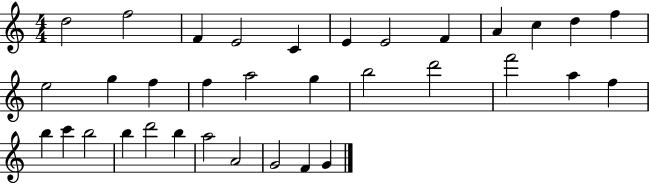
X:1
T:
M:4/4
L:1/8
K:C
d4 f4 | F2 E4 C2 | E2 E4 F2 | A2 c2 d2 f2 |
e4 g2 f2 | f2 a4 g2 | b4 d'4 | f'4 a2 f2 |
b2 c'2 b4 | b2 d'4 b2 | a4 A4 | G4 F2 G2 |]